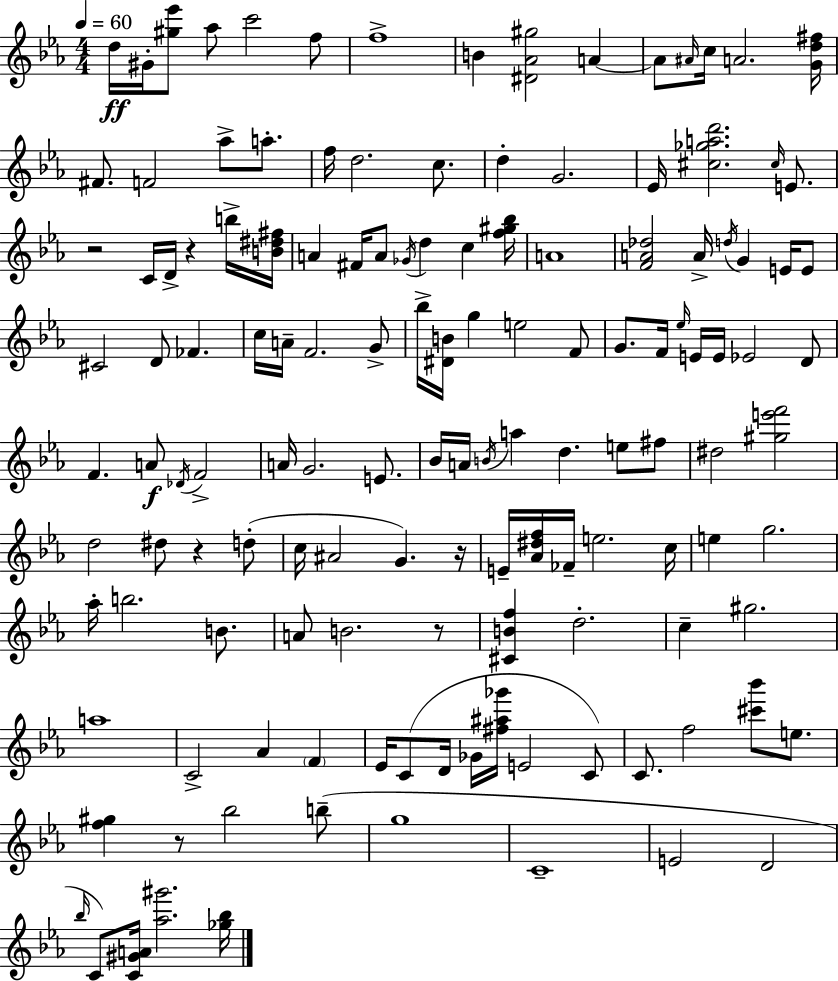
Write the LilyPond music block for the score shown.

{
  \clef treble
  \numericTimeSignature
  \time 4/4
  \key ees \major
  \tempo 4 = 60
  d''16\ff gis'16-. <gis'' ees'''>8 aes''8 c'''2 f''8 | f''1-> | b'4 <dis' aes' gis''>2 a'4~ | a'8 \grace { ais'16 } c''16 a'2. <g' d'' fis''>16 | \break fis'8. f'2 aes''8-> a''8.-. | f''16 d''2. c''8. | d''4-. g'2. | ees'16 <cis'' ges'' a'' d'''>2. \grace { cis''16 } e'8. | \break r2 c'16 d'16-> r4 b''16-> <b' dis'' fis''>16 | a'4 fis'16 a'8 \acciaccatura { ges'16 } d''4 c''4 <f'' gis'' bes''>16 | a'1 | <f' a' des''>2 a'16-> \acciaccatura { d''16 } g'4 e'16 e'8 | \break cis'2 d'8 fes'4. | c''16 a'16-- f'2. g'8-> | bes''16-> <dis' b'>16 g''4 e''2 f'8 | g'8. f'16 \grace { ees''16 } e'16 e'16 ees'2 d'8 | \break f'4. a'8\f \acciaccatura { des'16 } f'2-> | a'16 g'2. e'8. | bes'16 a'16 \acciaccatura { b'16 } a''4 d''4. e''8 fis''8 | dis''2 <gis'' e''' f'''>2 | \break d''2 dis''8 r4 d''8-.( | c''16 ais'2 g'4.) r16 | e'16-- <aes' dis'' f''>16 fes'16-- e''2. c''16 | e''4 g''2. | \break aes''16-. b''2. b'8. | a'8 b'2. r8 | <cis' b' f''>4 d''2.-. | c''4-- gis''2. | \break a''1 | c'2-> aes'4 \parenthesize f'4 | ees'16 c'8( d'16 ges'16 <fis'' ais'' ges'''>16 e'2 c'8) | c'8. f''2 <cis''' bes'''>8 e''8. | \break <f'' gis''>4 r8 bes''2 b''8--( | g''1 | c'1-- | e'2 d'2 | \break \grace { bes''16 }) c'8 <c' gis' a'>16 <aes'' gis'''>2. <ges'' bes''>16 | \bar "|."
}